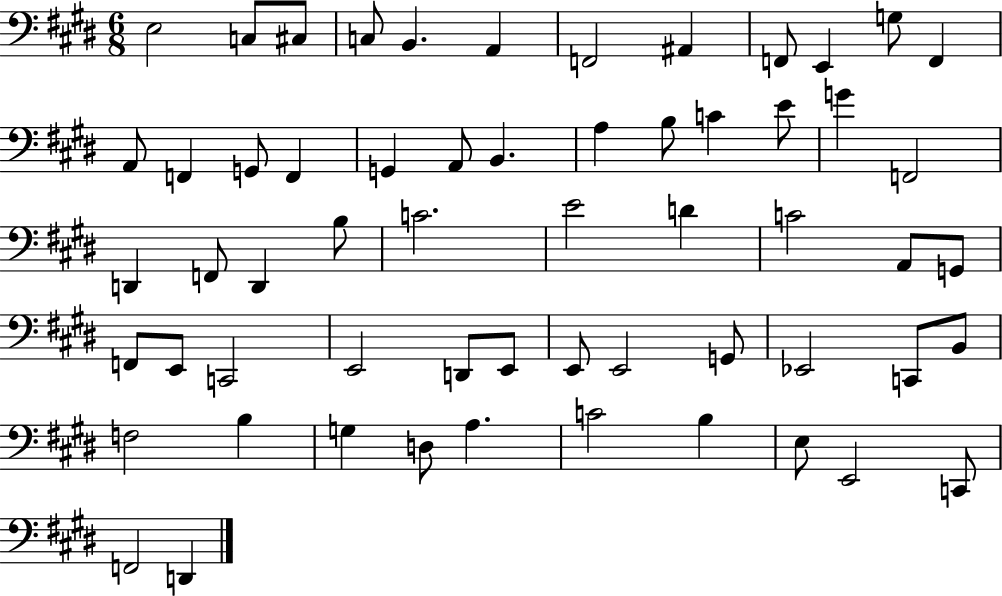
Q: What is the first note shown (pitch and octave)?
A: E3